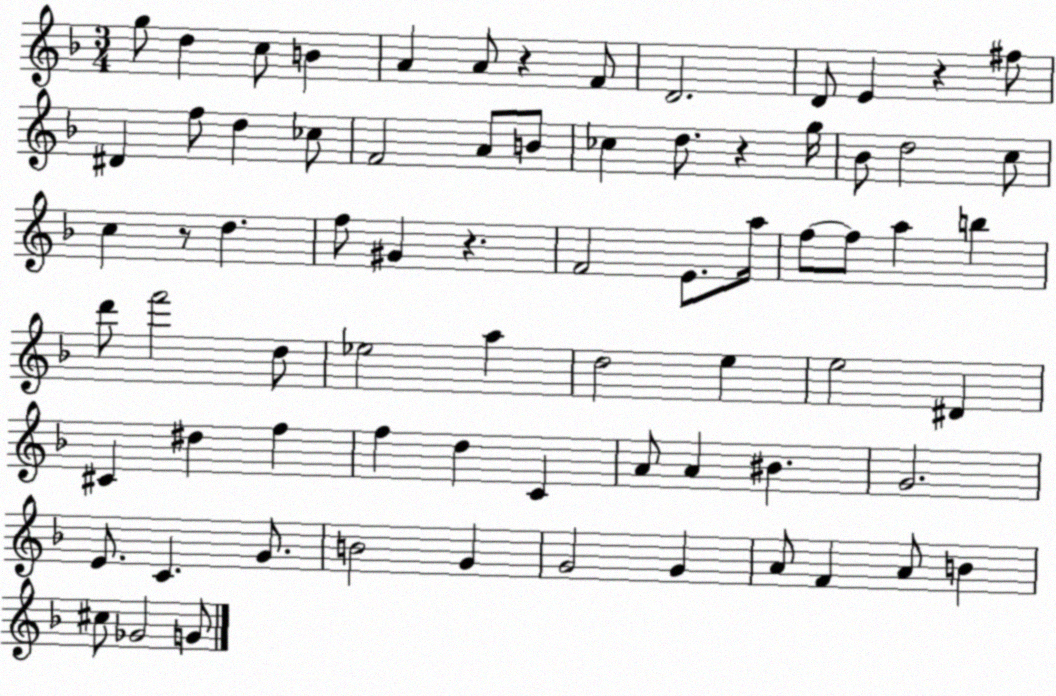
X:1
T:
M:3/4
L:1/8
K:F
g d2 c =B2 | A2 A z2 F | D6 | D E2 z2 ^f |
^D2 f =d2 _c | F4 A =B | _c2 d3/2 z2 g/2 | B d4 c |
c2 z d3 | f ^G2 z3 | F4 E3/2 a/2 | f- f a2 =b2 |
d' f'4 d | _e4 a2 | d4 e2 | e4 ^D2 |
^C2 ^d2 f2 | f2 d2 C2 | A A2 ^B3 | G6 |
E3/2 C3 G3/2 | =B4 G2 | G4 G2 | A F2 A =B2 |
^c _G4 =G |]